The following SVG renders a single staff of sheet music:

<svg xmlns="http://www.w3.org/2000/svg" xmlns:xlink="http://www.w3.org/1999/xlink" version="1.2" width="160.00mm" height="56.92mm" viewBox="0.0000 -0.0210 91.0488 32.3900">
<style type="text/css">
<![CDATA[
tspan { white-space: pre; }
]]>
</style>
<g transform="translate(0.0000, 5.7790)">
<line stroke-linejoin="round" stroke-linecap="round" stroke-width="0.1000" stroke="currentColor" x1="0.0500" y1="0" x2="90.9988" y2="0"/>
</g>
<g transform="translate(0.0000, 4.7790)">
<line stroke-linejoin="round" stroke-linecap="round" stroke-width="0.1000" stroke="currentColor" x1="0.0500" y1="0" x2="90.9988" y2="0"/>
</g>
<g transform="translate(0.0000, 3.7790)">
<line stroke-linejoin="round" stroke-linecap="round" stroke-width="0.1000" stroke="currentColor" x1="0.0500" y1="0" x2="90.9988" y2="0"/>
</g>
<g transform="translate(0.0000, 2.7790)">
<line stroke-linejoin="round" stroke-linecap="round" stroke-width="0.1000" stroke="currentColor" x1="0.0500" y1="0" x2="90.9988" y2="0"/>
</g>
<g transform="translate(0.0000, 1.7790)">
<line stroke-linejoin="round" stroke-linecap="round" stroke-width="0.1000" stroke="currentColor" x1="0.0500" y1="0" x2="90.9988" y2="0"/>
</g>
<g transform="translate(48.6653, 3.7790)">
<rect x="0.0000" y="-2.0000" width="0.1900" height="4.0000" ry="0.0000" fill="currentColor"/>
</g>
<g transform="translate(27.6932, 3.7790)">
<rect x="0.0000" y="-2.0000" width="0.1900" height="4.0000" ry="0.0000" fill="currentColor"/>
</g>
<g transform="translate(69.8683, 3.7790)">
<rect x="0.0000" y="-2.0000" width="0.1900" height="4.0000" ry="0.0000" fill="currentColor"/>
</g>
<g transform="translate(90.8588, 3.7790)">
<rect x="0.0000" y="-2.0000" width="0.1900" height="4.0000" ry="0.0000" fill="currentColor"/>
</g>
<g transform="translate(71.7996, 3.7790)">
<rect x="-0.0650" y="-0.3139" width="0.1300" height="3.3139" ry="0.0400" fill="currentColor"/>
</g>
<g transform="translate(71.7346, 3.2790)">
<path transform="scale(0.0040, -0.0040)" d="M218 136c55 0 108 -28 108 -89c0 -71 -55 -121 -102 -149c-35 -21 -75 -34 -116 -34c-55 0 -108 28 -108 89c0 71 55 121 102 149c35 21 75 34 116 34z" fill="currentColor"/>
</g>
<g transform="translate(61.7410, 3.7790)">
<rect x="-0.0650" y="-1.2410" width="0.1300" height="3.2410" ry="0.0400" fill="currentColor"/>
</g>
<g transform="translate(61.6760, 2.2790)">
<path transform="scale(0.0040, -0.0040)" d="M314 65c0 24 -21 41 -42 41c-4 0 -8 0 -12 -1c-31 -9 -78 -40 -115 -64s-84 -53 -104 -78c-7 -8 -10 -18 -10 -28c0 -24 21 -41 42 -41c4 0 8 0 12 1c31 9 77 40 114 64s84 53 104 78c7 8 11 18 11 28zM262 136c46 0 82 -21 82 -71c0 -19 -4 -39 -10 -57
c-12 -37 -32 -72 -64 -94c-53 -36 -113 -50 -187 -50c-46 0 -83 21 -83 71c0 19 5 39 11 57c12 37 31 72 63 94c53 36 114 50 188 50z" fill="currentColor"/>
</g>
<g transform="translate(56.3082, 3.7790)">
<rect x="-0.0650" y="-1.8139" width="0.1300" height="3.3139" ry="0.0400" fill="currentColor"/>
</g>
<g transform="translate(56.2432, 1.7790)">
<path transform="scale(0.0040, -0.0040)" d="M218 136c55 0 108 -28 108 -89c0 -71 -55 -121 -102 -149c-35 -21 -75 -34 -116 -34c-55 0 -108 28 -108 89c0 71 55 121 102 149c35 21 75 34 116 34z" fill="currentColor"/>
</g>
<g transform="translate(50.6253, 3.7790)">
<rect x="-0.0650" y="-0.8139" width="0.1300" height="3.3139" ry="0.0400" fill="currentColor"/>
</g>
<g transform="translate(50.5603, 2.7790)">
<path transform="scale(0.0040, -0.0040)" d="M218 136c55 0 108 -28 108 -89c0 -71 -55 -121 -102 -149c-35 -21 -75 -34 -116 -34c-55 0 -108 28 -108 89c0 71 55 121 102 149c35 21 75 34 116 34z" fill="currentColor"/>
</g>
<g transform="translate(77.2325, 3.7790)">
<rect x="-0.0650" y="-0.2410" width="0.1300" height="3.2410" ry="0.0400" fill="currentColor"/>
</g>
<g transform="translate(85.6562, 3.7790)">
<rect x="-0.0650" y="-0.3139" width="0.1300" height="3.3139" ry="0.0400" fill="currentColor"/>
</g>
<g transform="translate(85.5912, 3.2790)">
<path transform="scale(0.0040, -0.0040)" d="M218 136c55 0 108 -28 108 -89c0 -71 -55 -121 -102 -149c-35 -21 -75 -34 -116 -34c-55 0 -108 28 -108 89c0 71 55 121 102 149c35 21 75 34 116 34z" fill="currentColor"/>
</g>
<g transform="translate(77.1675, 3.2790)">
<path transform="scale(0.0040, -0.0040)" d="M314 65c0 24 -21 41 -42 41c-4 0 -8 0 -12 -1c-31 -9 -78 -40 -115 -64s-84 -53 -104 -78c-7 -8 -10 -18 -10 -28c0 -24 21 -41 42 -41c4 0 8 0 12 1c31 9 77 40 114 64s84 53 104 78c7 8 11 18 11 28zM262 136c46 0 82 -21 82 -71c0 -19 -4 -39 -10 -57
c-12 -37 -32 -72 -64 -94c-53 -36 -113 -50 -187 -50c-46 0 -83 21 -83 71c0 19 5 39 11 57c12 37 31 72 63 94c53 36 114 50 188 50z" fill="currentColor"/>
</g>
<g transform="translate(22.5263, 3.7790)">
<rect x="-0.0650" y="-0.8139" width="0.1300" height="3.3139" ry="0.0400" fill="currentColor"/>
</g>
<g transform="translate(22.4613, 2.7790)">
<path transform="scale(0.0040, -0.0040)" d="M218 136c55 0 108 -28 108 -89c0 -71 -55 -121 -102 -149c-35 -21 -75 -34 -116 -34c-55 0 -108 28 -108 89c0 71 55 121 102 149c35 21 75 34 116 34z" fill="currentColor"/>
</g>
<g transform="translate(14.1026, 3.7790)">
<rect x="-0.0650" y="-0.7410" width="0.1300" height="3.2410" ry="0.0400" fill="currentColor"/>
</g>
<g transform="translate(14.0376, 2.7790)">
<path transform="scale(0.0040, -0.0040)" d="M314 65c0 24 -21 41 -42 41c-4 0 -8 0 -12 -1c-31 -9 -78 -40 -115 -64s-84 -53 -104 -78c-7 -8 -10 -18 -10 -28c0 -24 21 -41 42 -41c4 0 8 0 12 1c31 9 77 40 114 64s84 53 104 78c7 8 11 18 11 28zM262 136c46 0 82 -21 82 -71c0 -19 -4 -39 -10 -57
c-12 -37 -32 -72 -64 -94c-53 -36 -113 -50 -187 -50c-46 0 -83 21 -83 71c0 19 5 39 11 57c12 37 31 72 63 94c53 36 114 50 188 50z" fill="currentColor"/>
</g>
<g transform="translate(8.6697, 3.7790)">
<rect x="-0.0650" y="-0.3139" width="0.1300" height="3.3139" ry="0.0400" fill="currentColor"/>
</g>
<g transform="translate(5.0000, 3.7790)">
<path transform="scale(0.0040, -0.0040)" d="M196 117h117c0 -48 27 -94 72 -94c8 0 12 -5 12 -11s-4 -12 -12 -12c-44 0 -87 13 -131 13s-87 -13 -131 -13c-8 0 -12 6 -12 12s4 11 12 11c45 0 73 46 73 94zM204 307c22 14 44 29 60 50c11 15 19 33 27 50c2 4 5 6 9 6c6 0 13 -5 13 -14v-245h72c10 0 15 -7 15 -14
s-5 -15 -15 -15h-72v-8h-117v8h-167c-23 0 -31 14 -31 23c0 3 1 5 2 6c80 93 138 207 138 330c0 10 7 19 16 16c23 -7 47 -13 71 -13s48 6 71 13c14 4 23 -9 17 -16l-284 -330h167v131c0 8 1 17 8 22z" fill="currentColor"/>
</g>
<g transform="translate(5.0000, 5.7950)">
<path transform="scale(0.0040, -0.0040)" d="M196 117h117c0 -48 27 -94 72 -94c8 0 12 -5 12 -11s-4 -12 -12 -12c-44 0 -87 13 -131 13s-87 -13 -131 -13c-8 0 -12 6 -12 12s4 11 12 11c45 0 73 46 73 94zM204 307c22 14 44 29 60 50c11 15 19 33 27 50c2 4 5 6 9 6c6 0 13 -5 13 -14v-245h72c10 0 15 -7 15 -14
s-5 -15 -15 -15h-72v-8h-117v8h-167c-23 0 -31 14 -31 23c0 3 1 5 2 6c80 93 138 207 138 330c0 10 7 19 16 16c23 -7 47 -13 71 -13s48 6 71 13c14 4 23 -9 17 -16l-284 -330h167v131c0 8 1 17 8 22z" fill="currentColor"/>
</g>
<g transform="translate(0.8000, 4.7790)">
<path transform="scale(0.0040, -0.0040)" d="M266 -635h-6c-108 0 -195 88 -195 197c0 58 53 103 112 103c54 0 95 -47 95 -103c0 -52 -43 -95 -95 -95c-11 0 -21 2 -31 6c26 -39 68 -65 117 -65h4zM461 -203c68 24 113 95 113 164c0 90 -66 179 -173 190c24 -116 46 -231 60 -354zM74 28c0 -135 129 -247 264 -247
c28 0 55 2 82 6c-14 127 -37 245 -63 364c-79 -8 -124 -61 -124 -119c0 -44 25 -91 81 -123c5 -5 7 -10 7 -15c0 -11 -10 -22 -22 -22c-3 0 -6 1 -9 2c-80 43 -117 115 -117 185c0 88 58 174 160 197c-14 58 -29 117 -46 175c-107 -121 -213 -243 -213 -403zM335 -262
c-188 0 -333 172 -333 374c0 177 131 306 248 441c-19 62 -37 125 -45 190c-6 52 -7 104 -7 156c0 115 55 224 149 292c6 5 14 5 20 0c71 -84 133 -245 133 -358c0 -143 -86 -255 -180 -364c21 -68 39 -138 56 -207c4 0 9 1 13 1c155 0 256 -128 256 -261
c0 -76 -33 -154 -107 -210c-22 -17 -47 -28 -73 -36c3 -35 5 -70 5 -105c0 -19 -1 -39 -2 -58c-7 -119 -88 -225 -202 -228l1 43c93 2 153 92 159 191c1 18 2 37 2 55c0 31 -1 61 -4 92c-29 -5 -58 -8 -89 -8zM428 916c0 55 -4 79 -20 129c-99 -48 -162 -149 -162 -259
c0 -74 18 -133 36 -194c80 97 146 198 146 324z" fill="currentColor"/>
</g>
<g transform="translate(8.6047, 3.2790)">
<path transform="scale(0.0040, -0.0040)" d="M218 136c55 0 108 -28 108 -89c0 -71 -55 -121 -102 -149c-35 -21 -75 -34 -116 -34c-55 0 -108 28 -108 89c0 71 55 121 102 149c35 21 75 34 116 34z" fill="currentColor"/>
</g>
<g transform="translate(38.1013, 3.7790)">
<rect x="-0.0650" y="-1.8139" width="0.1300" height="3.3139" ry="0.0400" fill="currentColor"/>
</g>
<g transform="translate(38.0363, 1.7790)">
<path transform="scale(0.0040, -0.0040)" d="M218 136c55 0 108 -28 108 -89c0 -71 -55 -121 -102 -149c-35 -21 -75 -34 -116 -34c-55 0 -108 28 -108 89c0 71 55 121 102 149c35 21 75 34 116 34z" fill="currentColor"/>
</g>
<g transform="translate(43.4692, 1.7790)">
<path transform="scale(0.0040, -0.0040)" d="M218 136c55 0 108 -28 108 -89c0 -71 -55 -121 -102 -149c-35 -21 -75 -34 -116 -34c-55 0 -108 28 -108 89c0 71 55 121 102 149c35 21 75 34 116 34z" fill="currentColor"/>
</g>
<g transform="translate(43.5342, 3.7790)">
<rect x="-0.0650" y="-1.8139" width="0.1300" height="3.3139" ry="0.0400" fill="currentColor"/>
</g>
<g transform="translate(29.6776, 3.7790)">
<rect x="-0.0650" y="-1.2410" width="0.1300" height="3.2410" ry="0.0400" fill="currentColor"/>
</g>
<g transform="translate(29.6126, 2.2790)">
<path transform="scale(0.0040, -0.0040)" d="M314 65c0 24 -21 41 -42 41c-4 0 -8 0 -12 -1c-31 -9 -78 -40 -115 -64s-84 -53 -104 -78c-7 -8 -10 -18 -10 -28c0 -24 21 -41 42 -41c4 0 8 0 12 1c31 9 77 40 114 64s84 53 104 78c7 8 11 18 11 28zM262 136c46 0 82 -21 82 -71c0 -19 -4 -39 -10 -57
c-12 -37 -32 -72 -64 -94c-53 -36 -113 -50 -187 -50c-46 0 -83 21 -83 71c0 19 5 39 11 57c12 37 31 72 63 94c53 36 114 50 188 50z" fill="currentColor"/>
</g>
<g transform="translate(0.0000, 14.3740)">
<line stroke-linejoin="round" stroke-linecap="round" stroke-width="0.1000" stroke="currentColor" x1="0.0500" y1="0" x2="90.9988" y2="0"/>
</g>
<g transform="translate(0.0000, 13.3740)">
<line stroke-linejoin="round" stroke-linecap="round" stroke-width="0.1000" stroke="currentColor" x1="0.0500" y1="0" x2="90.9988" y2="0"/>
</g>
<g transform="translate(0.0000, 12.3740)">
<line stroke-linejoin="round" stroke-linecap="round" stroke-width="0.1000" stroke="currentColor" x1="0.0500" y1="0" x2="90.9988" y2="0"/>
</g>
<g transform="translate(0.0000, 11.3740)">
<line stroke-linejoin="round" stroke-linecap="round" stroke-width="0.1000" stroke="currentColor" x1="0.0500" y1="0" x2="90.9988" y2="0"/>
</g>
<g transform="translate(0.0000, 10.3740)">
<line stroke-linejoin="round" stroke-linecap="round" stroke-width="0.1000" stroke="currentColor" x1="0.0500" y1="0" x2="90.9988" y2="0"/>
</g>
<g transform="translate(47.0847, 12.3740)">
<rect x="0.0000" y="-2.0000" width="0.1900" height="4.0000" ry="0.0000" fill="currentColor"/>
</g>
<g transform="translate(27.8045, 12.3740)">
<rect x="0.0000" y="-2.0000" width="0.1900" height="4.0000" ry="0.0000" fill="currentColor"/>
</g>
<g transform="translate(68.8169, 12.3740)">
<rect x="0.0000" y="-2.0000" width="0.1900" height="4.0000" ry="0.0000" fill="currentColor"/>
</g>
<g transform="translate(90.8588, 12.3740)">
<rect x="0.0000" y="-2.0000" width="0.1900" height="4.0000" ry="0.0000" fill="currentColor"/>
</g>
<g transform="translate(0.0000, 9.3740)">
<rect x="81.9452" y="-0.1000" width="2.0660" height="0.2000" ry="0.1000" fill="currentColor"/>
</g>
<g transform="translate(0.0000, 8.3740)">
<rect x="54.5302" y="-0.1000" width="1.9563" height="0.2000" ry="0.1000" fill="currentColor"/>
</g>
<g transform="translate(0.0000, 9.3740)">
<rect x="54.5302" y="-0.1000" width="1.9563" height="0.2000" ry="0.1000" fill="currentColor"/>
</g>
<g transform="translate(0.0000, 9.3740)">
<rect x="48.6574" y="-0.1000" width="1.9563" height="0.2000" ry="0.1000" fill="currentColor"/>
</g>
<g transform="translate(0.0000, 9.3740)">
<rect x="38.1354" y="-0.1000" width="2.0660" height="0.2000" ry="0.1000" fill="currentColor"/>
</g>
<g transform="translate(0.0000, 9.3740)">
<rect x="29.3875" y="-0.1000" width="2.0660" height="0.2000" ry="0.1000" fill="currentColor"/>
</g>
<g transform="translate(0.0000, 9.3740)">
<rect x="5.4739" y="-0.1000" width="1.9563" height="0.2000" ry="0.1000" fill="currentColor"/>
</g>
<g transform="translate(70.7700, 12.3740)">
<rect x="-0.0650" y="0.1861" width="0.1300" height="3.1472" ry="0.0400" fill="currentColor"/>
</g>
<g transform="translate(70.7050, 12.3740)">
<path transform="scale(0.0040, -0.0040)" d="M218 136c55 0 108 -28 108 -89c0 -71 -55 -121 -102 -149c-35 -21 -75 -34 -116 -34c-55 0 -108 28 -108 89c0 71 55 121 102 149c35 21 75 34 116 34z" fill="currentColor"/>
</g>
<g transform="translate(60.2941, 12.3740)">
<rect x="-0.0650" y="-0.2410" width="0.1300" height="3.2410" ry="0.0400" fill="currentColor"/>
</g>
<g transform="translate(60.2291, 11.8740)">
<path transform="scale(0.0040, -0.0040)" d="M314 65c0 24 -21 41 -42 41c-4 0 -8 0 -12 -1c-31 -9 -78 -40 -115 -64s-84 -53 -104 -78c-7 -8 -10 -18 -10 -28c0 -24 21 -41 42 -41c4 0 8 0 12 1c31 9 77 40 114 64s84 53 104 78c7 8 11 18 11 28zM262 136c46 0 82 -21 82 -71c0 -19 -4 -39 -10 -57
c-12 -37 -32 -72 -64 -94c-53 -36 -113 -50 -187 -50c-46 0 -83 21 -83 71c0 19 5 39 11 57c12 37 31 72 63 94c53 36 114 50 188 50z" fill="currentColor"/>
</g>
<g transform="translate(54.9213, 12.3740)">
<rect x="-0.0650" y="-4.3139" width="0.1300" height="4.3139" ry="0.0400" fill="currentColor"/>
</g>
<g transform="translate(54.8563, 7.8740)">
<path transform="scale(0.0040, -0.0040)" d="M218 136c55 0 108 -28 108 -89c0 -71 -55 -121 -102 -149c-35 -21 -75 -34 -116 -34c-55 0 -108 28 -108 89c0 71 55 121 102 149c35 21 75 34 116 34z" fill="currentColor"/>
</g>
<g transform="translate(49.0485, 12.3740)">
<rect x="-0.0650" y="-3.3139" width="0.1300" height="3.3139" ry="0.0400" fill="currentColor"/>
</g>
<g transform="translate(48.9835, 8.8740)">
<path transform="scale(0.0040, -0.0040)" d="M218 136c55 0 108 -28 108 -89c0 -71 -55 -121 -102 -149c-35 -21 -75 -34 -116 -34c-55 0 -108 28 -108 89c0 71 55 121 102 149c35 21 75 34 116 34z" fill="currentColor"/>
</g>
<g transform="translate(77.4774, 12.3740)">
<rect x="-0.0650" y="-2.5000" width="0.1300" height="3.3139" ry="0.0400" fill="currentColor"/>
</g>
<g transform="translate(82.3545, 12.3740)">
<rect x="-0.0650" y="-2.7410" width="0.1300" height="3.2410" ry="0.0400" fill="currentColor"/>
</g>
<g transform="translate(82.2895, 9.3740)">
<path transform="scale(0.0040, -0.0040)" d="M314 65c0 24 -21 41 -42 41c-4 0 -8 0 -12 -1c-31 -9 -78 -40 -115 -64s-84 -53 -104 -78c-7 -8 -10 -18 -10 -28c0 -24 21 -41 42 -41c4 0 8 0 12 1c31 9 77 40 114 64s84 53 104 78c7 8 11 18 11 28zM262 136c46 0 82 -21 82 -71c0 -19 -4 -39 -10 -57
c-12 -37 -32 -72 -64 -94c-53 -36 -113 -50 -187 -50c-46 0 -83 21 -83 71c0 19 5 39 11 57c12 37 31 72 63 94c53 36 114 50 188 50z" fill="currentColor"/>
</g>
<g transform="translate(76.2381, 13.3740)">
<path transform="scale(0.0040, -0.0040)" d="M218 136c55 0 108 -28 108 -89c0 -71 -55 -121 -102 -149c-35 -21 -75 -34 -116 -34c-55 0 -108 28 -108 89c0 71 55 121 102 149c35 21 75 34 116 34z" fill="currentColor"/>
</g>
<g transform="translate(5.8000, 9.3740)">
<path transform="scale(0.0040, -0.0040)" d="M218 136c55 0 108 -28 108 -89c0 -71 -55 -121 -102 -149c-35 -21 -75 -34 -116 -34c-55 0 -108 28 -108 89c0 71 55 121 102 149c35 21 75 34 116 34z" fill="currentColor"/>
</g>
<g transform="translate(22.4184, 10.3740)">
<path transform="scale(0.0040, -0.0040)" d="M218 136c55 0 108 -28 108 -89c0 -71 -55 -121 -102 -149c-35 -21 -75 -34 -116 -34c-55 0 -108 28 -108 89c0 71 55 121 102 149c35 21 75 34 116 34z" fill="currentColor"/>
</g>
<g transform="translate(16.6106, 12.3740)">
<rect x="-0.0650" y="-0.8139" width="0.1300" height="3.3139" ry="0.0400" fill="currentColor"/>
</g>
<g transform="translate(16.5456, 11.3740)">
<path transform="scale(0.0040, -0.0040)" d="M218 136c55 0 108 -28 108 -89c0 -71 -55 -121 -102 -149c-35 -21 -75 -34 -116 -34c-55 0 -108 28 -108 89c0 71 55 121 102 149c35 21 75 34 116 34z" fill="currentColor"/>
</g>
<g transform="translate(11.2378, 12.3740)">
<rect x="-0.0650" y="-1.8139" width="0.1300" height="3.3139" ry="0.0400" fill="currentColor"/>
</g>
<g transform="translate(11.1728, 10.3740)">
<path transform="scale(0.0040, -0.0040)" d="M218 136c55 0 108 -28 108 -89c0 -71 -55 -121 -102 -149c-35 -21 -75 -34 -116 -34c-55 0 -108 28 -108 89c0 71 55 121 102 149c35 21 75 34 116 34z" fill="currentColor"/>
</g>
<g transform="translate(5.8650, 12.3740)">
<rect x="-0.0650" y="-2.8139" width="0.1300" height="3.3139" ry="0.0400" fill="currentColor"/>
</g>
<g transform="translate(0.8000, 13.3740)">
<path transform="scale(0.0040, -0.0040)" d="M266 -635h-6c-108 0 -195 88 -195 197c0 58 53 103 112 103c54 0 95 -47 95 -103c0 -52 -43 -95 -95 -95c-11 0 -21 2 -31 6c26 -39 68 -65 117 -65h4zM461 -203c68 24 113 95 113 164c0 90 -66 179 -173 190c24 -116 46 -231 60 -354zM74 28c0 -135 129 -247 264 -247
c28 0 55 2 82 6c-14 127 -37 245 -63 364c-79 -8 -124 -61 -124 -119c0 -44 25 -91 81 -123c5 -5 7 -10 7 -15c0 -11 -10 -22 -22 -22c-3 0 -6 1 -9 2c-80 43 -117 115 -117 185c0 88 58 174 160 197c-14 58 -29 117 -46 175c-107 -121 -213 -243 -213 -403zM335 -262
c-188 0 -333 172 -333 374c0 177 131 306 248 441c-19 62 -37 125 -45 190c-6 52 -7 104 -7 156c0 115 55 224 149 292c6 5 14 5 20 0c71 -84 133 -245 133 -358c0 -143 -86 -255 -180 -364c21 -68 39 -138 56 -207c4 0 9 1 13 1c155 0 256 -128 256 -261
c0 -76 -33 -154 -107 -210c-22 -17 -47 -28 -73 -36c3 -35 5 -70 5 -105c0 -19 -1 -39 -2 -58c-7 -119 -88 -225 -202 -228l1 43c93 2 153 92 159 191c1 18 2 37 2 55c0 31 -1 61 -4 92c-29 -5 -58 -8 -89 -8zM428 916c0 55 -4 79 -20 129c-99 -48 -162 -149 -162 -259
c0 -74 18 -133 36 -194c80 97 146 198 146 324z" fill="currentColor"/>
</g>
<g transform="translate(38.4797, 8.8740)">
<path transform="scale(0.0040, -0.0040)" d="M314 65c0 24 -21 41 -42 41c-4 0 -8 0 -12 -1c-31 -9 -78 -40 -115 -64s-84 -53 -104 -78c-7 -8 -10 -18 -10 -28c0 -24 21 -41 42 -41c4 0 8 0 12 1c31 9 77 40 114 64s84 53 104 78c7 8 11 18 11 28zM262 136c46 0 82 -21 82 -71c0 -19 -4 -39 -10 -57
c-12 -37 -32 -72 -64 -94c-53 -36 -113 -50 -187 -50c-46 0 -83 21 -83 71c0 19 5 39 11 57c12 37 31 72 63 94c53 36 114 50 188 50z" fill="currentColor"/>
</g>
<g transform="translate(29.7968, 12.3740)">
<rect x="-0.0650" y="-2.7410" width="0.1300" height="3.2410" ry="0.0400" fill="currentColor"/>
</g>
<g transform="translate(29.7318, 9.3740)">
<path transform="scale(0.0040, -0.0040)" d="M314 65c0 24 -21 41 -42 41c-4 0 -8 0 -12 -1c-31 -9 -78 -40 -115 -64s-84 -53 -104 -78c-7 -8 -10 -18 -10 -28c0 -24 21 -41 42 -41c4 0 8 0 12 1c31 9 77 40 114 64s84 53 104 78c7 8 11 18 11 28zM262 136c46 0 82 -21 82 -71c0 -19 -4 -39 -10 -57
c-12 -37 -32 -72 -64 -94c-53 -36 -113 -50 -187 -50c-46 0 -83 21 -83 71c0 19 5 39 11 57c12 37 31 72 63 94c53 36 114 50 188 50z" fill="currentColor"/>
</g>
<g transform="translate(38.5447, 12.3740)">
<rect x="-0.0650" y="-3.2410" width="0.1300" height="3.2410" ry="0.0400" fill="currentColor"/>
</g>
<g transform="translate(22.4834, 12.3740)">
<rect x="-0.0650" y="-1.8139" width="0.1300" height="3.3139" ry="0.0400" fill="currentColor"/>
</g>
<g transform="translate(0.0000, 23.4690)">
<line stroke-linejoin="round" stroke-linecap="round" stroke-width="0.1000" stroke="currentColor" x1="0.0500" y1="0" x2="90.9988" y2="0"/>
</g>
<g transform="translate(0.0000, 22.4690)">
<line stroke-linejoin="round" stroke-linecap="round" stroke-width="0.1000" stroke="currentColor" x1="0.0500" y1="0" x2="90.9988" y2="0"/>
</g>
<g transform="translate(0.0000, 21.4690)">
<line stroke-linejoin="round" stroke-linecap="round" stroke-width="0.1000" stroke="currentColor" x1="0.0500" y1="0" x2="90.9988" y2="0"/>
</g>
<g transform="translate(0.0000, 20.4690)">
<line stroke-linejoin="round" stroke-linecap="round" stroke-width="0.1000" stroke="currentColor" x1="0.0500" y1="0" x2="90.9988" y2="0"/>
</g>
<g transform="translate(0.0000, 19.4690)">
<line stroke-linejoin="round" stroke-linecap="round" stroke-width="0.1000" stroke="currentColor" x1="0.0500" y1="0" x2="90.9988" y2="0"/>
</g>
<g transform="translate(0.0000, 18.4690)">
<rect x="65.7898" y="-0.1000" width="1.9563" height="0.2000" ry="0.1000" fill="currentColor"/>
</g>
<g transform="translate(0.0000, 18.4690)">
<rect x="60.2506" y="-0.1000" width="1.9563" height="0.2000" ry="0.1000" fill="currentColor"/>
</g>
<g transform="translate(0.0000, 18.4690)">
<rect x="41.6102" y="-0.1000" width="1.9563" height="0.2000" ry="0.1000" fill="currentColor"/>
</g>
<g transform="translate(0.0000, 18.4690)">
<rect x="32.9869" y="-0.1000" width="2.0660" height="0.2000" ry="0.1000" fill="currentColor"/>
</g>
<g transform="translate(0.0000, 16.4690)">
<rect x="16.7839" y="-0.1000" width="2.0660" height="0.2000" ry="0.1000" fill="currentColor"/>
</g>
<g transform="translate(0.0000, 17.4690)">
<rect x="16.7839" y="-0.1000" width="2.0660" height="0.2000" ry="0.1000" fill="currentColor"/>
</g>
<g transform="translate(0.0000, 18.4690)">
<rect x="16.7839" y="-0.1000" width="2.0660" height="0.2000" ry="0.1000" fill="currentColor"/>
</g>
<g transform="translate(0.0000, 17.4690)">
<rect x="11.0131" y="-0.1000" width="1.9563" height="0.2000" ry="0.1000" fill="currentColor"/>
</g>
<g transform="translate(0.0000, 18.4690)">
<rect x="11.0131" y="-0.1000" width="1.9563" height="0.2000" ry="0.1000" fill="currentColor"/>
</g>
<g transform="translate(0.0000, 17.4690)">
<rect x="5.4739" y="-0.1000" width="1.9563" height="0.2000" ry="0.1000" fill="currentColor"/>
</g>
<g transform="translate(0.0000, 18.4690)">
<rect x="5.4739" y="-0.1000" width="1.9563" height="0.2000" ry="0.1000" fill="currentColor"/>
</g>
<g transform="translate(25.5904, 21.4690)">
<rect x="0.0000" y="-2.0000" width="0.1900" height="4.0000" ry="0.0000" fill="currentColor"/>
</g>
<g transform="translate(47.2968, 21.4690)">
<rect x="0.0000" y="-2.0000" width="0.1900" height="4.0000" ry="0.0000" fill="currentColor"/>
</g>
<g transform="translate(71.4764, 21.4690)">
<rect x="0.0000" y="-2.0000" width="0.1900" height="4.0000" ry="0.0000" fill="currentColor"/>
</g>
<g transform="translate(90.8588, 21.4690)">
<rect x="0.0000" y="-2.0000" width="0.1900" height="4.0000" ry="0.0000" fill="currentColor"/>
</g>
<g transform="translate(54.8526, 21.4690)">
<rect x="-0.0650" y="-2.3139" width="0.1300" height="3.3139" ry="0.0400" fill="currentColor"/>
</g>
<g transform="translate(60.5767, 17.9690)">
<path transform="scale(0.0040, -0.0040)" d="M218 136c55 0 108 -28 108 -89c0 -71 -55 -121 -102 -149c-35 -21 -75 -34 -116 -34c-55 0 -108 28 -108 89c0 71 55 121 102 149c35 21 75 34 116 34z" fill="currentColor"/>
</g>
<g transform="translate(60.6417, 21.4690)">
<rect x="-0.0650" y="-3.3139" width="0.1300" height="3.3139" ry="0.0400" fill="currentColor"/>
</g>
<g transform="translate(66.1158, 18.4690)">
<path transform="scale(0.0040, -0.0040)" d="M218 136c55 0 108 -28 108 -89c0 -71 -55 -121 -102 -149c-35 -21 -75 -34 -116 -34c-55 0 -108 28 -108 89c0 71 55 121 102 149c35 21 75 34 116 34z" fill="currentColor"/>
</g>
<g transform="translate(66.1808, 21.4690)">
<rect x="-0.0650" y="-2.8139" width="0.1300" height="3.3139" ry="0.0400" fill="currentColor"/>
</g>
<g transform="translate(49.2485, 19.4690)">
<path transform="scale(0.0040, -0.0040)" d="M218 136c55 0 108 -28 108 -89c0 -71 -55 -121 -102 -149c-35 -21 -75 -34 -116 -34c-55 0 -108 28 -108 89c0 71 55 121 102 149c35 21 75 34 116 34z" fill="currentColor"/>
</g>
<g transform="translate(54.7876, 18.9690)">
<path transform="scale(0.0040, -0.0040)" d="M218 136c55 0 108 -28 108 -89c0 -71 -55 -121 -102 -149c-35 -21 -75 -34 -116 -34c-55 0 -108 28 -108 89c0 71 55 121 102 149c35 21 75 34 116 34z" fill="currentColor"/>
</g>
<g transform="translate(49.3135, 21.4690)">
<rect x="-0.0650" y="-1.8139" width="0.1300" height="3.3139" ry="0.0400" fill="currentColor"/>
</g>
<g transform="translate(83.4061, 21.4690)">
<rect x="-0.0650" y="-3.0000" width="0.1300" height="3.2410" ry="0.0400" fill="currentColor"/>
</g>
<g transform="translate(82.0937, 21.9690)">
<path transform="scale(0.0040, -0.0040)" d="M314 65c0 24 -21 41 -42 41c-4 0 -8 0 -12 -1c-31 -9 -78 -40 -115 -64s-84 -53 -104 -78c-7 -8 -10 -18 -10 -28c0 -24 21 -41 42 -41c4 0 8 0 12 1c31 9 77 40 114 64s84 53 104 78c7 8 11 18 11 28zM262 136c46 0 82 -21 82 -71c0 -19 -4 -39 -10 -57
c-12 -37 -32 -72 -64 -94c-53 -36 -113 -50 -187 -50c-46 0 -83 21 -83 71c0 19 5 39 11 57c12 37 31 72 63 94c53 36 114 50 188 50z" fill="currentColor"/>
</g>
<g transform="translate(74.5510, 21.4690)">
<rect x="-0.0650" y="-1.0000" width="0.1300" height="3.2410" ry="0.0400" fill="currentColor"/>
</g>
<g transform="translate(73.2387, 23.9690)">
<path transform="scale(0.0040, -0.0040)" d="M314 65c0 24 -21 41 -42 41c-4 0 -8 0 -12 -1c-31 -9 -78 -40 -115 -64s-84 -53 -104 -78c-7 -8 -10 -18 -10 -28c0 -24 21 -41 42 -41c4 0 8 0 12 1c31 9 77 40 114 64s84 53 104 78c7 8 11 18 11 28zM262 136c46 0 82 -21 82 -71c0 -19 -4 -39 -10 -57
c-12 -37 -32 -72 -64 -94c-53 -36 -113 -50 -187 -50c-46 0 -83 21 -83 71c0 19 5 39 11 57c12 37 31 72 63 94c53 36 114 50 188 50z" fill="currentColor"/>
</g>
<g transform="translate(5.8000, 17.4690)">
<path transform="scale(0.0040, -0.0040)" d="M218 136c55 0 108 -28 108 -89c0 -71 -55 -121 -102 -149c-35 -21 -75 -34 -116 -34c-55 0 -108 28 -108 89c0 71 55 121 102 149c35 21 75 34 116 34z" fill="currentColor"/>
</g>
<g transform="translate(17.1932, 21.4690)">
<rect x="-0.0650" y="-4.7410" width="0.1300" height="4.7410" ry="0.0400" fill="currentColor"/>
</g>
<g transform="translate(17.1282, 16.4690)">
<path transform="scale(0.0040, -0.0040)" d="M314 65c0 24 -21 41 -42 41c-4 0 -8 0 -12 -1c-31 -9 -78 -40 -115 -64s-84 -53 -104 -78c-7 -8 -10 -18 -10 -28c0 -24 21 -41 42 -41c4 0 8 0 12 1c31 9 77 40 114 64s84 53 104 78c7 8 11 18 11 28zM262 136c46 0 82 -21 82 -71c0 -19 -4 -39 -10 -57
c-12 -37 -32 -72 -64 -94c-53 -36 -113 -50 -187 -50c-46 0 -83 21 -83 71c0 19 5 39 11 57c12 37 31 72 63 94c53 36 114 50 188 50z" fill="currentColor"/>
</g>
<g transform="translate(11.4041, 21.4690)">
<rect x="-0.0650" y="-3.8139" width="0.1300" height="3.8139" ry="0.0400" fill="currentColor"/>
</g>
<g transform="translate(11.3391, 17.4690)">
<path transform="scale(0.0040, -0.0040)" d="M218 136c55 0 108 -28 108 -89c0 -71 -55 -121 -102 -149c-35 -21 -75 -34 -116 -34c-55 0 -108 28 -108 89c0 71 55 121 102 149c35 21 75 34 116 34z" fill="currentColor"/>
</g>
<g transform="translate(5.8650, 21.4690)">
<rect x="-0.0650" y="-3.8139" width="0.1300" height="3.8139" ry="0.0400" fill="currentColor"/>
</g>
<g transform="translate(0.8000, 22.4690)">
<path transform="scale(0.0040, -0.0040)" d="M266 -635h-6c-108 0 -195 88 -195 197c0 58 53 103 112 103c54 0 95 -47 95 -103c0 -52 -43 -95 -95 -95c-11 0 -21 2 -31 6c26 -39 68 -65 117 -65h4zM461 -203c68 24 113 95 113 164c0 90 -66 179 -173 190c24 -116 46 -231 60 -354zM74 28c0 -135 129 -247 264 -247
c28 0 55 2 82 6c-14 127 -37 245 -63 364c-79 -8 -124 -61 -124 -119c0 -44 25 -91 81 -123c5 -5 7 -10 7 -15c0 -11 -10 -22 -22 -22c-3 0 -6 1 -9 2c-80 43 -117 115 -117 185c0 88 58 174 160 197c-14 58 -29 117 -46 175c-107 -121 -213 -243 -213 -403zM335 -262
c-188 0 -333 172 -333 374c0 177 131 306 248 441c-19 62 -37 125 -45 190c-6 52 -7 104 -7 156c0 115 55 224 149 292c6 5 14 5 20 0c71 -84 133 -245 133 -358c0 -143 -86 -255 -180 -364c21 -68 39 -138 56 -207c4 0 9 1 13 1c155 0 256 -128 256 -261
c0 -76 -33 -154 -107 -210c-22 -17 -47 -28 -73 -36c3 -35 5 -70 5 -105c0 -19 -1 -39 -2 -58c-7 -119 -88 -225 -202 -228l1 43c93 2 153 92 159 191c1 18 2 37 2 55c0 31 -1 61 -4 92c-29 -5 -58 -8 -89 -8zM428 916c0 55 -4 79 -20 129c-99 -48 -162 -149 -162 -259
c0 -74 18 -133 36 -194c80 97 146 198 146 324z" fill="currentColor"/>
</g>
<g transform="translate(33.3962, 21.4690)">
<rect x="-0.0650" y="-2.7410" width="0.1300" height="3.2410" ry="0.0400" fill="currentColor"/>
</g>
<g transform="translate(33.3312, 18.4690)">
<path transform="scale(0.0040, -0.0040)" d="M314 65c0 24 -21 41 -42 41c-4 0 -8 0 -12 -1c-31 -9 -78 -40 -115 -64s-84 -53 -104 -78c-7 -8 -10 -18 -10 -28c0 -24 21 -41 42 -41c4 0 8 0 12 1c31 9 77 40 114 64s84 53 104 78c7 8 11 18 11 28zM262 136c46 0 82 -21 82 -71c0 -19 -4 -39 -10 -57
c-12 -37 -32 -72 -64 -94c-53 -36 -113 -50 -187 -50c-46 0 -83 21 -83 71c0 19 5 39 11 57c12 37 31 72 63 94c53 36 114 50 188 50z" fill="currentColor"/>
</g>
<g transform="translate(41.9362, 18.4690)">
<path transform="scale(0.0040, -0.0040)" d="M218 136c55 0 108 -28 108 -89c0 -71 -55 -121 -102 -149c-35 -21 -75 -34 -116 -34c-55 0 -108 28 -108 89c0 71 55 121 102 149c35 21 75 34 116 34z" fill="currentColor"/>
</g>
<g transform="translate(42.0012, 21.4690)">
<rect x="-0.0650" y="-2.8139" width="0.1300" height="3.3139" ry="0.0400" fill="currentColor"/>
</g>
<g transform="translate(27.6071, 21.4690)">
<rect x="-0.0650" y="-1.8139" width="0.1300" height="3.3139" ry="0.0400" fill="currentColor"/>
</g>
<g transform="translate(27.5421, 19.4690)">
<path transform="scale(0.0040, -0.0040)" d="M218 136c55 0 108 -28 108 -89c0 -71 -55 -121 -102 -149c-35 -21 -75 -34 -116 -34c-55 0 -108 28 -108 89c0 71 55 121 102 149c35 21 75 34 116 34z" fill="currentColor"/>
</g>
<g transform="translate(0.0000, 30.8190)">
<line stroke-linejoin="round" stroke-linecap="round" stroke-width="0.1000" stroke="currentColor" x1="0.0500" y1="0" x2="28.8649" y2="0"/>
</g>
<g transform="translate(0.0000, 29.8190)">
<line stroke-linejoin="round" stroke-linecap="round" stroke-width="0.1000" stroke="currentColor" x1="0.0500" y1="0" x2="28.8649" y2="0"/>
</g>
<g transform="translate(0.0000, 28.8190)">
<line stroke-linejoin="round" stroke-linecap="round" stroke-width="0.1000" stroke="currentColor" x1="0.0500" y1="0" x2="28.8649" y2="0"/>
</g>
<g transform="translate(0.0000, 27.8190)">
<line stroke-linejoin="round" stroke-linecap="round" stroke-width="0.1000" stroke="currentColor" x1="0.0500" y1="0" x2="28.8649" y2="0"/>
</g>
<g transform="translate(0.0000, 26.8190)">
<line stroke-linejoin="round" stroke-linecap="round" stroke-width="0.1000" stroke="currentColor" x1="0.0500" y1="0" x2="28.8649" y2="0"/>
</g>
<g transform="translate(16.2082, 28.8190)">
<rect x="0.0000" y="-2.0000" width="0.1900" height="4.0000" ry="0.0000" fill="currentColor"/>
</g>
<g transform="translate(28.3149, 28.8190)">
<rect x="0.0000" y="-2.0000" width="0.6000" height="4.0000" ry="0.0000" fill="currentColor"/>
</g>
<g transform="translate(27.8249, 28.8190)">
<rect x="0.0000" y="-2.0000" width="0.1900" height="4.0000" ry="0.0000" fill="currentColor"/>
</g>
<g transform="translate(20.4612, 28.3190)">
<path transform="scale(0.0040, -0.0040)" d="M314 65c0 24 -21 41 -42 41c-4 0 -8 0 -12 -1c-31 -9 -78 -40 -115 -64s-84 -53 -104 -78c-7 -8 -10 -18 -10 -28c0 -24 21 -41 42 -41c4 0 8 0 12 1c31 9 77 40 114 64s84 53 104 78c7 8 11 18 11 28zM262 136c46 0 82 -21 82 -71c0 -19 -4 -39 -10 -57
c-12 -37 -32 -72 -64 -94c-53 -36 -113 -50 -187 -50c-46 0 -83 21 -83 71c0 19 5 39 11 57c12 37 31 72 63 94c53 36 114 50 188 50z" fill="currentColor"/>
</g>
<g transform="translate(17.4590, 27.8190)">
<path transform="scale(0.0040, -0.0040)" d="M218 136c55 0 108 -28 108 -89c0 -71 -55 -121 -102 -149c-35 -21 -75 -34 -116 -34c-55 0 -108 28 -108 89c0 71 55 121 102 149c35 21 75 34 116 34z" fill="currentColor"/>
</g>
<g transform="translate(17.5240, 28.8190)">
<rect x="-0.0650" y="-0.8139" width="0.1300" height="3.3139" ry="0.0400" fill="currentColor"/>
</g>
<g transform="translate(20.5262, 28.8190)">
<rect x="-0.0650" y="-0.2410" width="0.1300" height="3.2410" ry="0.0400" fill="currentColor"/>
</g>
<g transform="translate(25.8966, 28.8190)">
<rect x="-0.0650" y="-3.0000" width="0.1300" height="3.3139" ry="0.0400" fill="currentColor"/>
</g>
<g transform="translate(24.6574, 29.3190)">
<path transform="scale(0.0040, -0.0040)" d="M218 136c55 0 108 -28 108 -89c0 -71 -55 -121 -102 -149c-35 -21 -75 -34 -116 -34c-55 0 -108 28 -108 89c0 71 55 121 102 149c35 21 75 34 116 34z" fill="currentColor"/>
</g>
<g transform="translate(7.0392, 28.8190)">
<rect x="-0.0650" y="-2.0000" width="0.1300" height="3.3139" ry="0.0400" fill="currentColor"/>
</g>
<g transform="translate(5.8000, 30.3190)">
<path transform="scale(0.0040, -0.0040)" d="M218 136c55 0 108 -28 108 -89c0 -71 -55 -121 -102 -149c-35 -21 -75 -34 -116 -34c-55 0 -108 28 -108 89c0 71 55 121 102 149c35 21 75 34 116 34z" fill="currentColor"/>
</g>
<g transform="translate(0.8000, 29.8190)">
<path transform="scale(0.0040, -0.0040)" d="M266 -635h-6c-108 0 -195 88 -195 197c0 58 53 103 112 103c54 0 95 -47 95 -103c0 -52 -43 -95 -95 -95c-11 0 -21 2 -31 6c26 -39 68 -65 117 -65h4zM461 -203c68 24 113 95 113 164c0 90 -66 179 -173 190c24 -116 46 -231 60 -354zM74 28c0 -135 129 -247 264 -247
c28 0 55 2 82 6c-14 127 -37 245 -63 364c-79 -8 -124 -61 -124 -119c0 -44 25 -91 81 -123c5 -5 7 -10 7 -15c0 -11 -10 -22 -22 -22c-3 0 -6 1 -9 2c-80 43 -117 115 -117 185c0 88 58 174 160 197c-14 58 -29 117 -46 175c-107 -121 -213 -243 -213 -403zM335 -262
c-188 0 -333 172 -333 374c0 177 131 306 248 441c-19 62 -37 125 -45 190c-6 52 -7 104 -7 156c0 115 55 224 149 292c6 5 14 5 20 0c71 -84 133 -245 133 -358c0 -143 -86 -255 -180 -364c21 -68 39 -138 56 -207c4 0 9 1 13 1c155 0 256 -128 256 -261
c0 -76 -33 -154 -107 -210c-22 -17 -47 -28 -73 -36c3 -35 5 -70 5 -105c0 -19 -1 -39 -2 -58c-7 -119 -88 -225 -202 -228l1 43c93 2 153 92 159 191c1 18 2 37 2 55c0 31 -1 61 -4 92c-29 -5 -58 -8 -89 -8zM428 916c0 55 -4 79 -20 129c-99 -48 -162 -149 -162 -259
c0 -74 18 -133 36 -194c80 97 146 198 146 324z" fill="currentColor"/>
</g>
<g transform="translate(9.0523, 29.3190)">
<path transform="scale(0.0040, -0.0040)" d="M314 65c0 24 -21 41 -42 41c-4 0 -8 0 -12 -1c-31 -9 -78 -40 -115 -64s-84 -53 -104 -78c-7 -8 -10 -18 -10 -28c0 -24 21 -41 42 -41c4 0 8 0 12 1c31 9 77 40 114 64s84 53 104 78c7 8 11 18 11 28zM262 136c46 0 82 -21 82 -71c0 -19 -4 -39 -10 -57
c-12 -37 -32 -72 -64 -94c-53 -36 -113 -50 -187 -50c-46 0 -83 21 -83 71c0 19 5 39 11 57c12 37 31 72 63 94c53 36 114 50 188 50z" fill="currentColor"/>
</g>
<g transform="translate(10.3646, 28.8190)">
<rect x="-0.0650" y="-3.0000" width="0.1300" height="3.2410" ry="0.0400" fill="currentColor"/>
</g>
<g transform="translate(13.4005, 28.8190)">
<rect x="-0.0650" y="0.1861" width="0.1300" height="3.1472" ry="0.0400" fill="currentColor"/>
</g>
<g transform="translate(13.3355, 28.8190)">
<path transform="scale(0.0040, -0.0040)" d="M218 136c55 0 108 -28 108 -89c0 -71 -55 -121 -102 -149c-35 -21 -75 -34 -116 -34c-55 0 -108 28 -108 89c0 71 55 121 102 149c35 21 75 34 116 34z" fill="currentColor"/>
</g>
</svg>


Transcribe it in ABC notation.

X:1
T:
M:4/4
L:1/8
K:C
c2 d4 d2 | e4 f2 f2 | d2 f2 e4 | c2 c4 c2 |
a2 f2 d2 f2 | a4 b4 | b2 d'2 c4 | B2 G2 a4 |
c'2 c'2 e'4 | f2 a4 a2 | f2 g2 b2 a2 | D4 A4 |
F2 A4 B2 | d2 c4 A2 |]